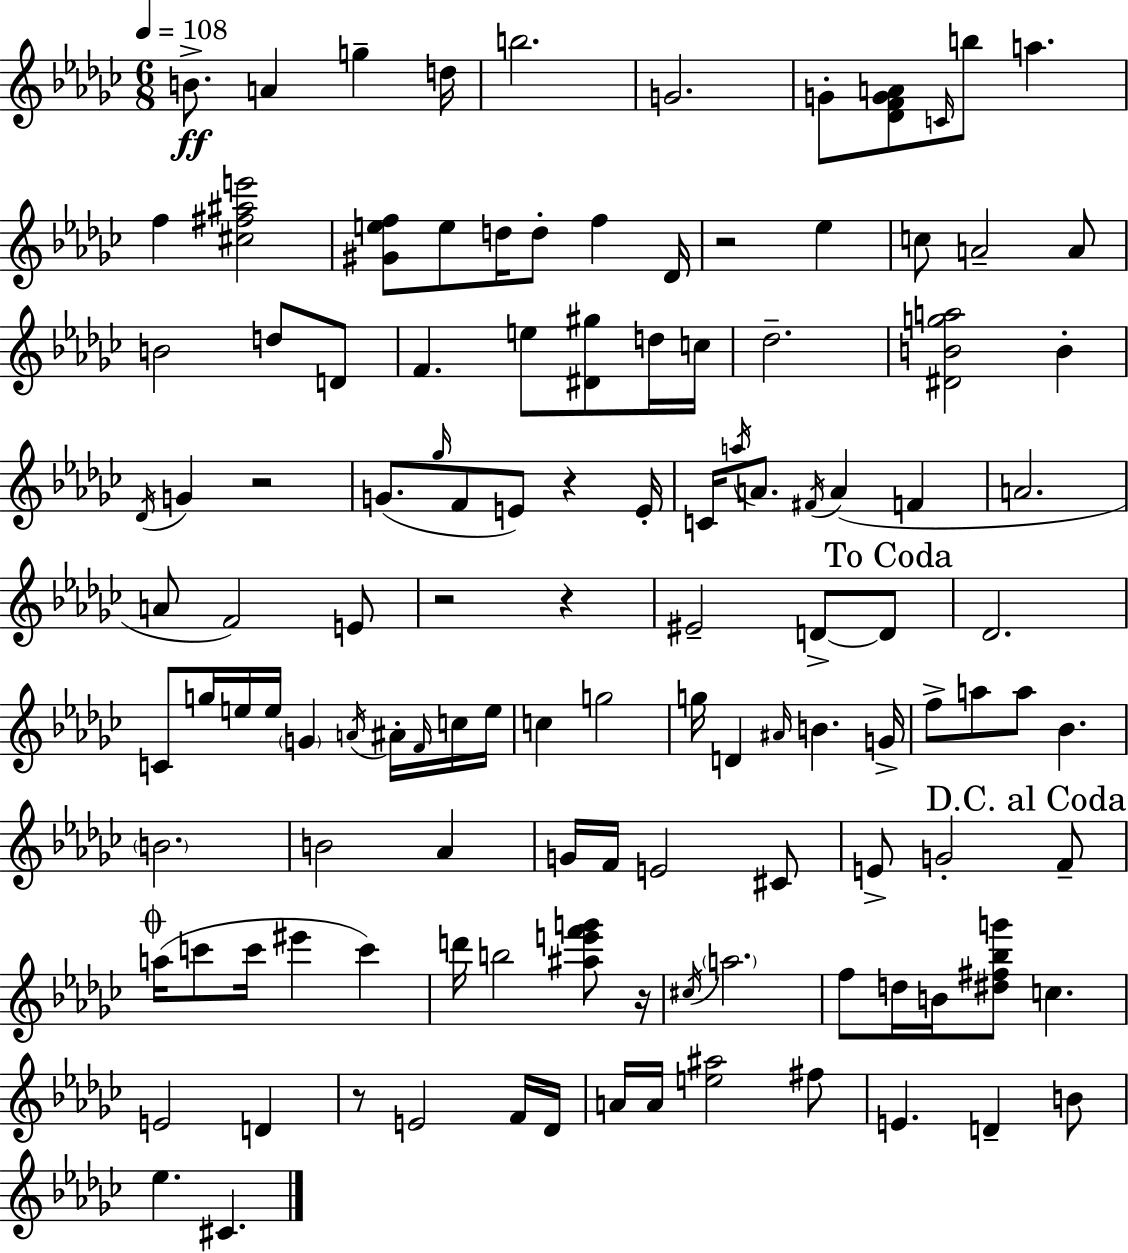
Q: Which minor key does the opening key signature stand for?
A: Eb minor